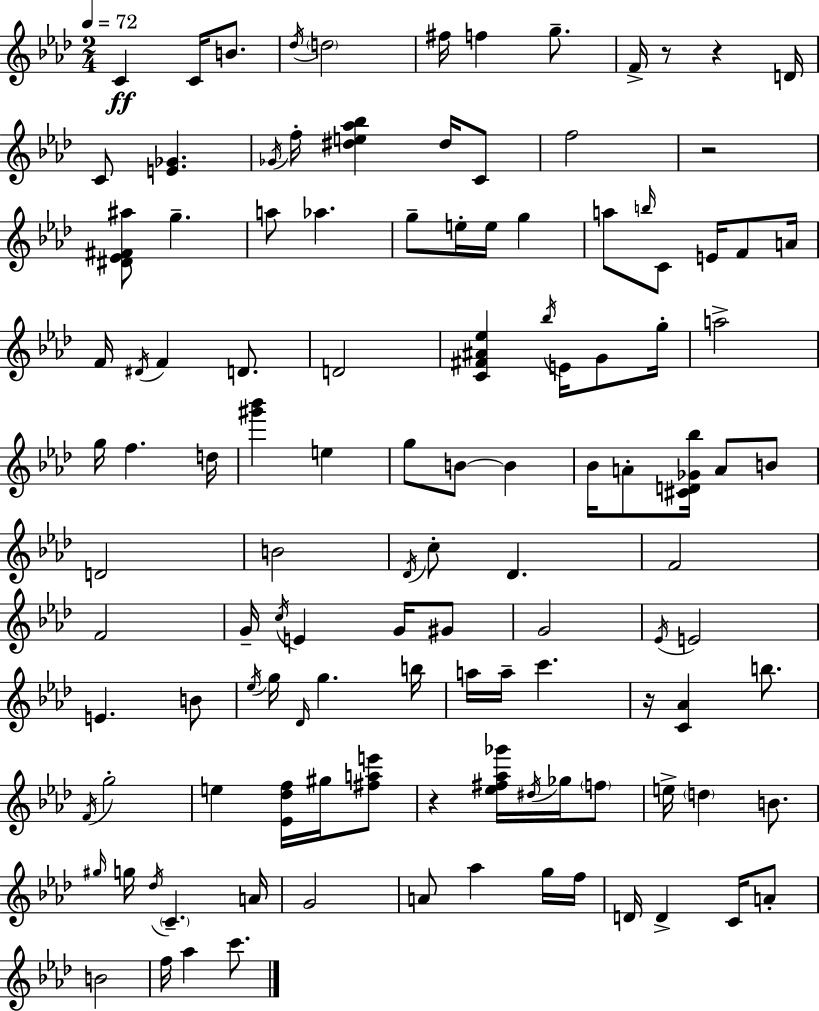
C4/q C4/s B4/e. {Db5/s} D5/h F#5/s F5/q G5/e. F4/s R/e R/q D4/s C4/e [E4,Gb4]/q. {Gb4/s} F5/s [D#5,E5,Ab5,Bb5]/q D#5/s C4/e F5/h R/h [D#4,Eb4,F#4,A#5]/e G5/q. A5/e Ab5/q. G5/e E5/s E5/s G5/q A5/e {B5/s} C4/e E4/s F4/e A4/s F4/s {D#4/s} F4/q D4/e. D4/h [C4,F#4,A#4,Eb5]/q {Bb5/s} E4/s G4/e G5/s A5/h G5/s F5/q. D5/s [G#6,Bb6]/q E5/q G5/e B4/e B4/q Bb4/s A4/e [C#4,D4,Gb4,Bb5]/s A4/e B4/e D4/h B4/h {Db4/s} C5/e Db4/q. F4/h F4/h G4/s {C5/s} E4/q G4/s G#4/e G4/h {Eb4/s} E4/h E4/q. B4/e {Eb5/s} G5/s {Db4/s} G5/q. B5/s A5/s A5/s C6/q. R/s [C4,Ab4]/q B5/e. {F4/s} G5/h E5/q [Eb4,Db5,F5]/s G#5/s [F#5,A5,E6]/e R/q [Eb5,F#5,Ab5,Gb6]/s {D#5/s} Gb5/s F5/e E5/s D5/q B4/e. {G#5/s} G5/s {Db5/s} C4/q. A4/s G4/h A4/e Ab5/q G5/s F5/s D4/s D4/q C4/s A4/e B4/h F5/s Ab5/q C6/e.